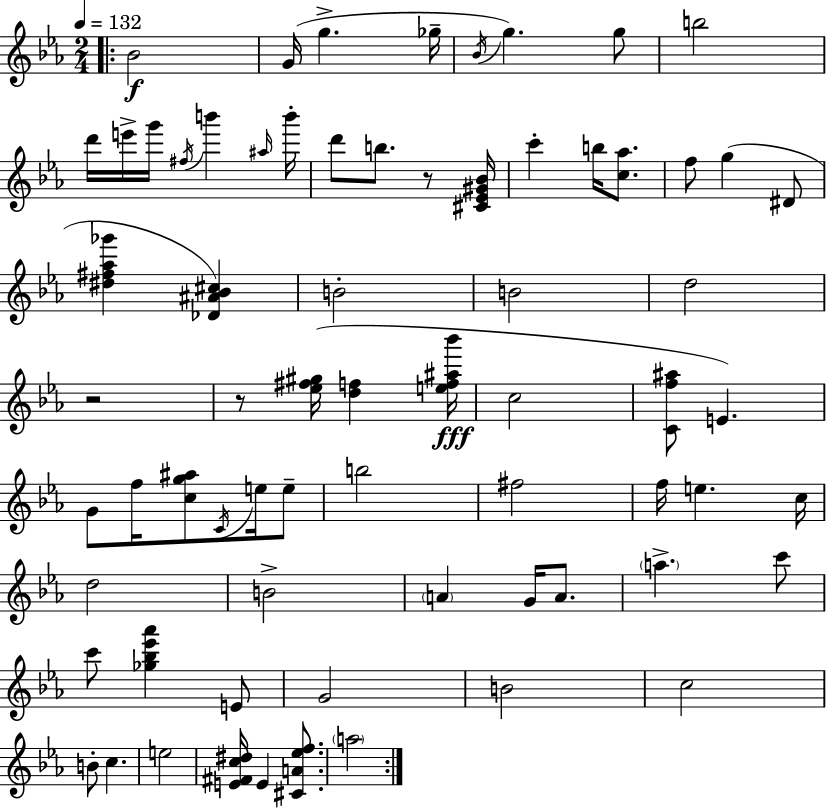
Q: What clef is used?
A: treble